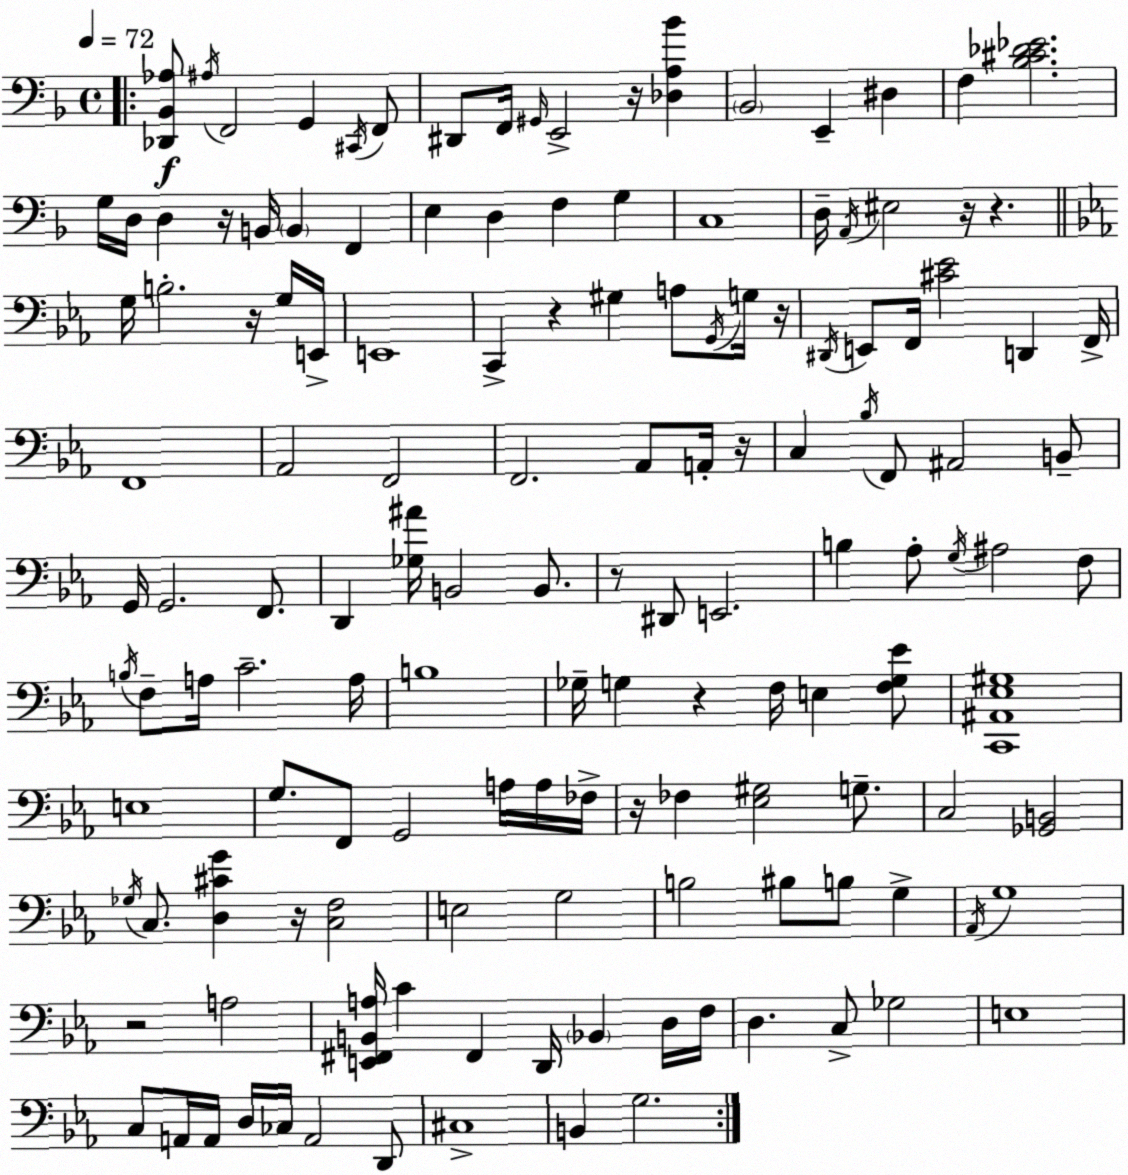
X:1
T:
M:C
L:1/8
Q:1/4=72
K:Dm clef=bass
|: !f![_D,,B,,_A,] {/^A,/2} F,,4 G,,2 {/^C,,/2} F,, | ^D,, F,,/2 {^G,,/2} !accent!E,,4 z/2 [_D,A,B]2 | B,,4 !tenuto!E,,2 ^D,2 | F,2 [B,^C_D_E]6 |
G,/2 D,/2 D,2 z/2 =B,,/2 =B,,2 F,,2 | E,2 D,2 F,2 G,2 | C,8 | !tenuto!D,/2 {/A,,/2} ^E,4 z/2 z3 ||
K:Eb clef=bass
G,/2 .=B,6 z/2 G,/2 !accent!=E,,/2 | =E,,8 | !accent!C,,2 z2 ^G,2 =A, {/=G,,/2} =G,/2 z/2 | {/^D,,/2} =E,, F,,/2 [^C_E]4 =D,,2 !accent!F,,/2 |
F,,8 | A,,4 F,,4 | F,,6 A,, .=A,,/2 z/2 | C,2 {/B,/2} F,, ^A,,4 !tenuto!=B,, |
G,,/2 G,,6 F,,3/2 | D,,2 [_G,^A]/2 =B,,4 =B,,3/2 | z ^D,, =E,,6 | =B,2 .A, {/G,/2} ^A,4 F, |
{/=B,/2} !tenuto!F, =A,/2 !tenuto!C6 =A,/2 | =B,8 | !tenuto!_G,/2 =G,2 z2 F,/2 =E,2 [F,=G,_E] | [C,,^A,,E,^G,]8 |
=E,8 | G,3/2 F,, G,,4 =A,/2 =A,/2 !accent!_F,/2 | z/2 _F,2 [E,^G,]4 !tenuto!=G,3/2 | C,4 [_G,,=B,,]4 |
{/_G,/2} C,3/2 [D,^C=G]2 z/2 [=C,F,]4 | =E,4 G,4 | =B,4 ^B, =B, !accent!G,2 | {/A,,/2} G,8 |
z4 =A,4 | [=E,,^F,,=B,,=A,]/2 C2 ^F,,2 D,,/2 _B,,2 D,/2 =F,/2 | D,3 !accent!C, _G,4 | =E,8 |
C, =A,,/2 =A,,/2 D,/2 _C,/2 =A,,4 D,, | !accent!^C,8 | =B,,2 G,6 :|